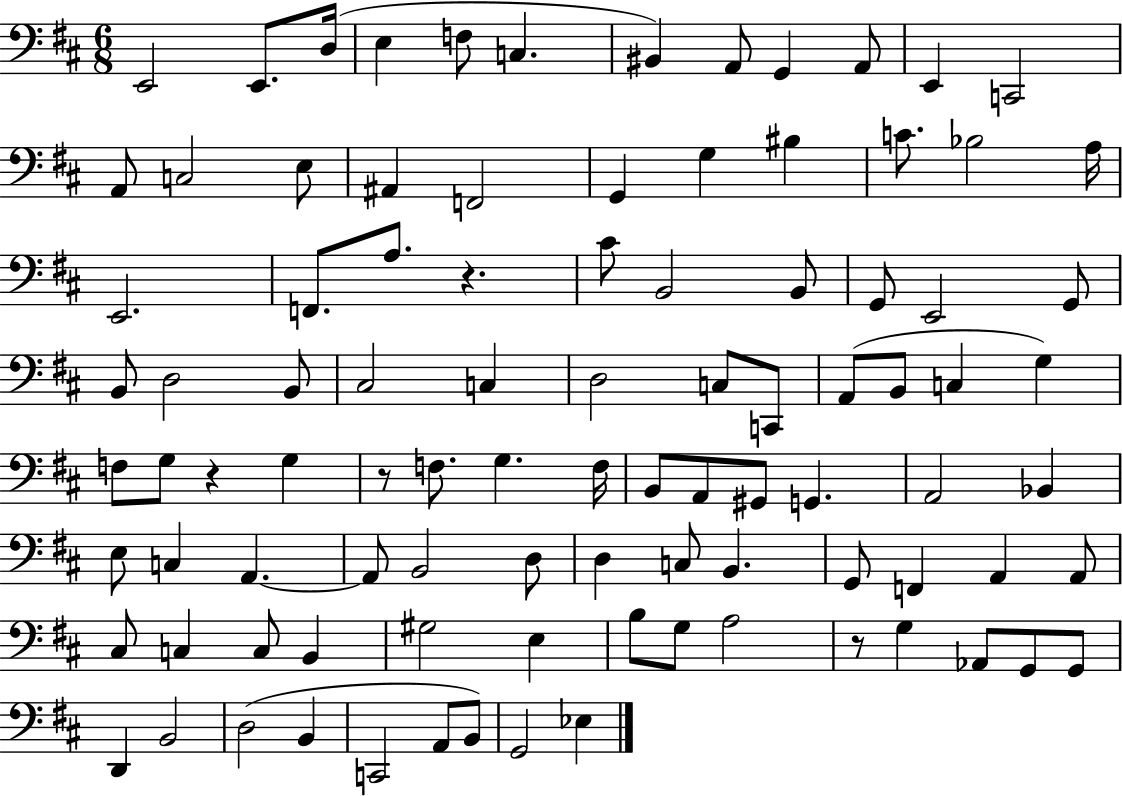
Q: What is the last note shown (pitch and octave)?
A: Eb3